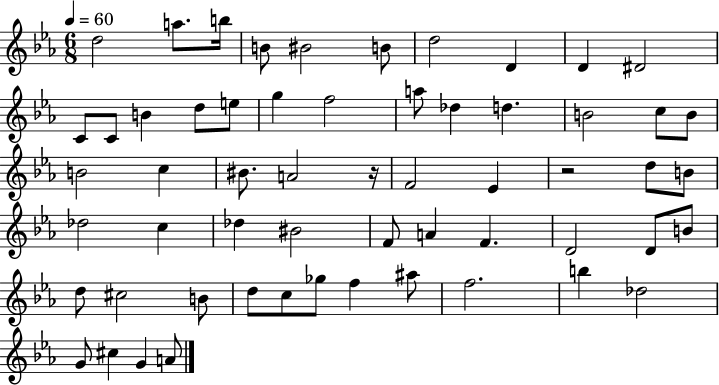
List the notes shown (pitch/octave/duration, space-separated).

D5/h A5/e. B5/s B4/e B#4/h B4/e D5/h D4/q D4/q D#4/h C4/e C4/e B4/q D5/e E5/e G5/q F5/h A5/e Db5/q D5/q. B4/h C5/e B4/e B4/h C5/q B#4/e. A4/h R/s F4/h Eb4/q R/h D5/e B4/e Db5/h C5/q Db5/q B#4/h F4/e A4/q F4/q. D4/h D4/e B4/e D5/e C#5/h B4/e D5/e C5/e Gb5/e F5/q A#5/e F5/h. B5/q Db5/h G4/e C#5/q G4/q A4/e